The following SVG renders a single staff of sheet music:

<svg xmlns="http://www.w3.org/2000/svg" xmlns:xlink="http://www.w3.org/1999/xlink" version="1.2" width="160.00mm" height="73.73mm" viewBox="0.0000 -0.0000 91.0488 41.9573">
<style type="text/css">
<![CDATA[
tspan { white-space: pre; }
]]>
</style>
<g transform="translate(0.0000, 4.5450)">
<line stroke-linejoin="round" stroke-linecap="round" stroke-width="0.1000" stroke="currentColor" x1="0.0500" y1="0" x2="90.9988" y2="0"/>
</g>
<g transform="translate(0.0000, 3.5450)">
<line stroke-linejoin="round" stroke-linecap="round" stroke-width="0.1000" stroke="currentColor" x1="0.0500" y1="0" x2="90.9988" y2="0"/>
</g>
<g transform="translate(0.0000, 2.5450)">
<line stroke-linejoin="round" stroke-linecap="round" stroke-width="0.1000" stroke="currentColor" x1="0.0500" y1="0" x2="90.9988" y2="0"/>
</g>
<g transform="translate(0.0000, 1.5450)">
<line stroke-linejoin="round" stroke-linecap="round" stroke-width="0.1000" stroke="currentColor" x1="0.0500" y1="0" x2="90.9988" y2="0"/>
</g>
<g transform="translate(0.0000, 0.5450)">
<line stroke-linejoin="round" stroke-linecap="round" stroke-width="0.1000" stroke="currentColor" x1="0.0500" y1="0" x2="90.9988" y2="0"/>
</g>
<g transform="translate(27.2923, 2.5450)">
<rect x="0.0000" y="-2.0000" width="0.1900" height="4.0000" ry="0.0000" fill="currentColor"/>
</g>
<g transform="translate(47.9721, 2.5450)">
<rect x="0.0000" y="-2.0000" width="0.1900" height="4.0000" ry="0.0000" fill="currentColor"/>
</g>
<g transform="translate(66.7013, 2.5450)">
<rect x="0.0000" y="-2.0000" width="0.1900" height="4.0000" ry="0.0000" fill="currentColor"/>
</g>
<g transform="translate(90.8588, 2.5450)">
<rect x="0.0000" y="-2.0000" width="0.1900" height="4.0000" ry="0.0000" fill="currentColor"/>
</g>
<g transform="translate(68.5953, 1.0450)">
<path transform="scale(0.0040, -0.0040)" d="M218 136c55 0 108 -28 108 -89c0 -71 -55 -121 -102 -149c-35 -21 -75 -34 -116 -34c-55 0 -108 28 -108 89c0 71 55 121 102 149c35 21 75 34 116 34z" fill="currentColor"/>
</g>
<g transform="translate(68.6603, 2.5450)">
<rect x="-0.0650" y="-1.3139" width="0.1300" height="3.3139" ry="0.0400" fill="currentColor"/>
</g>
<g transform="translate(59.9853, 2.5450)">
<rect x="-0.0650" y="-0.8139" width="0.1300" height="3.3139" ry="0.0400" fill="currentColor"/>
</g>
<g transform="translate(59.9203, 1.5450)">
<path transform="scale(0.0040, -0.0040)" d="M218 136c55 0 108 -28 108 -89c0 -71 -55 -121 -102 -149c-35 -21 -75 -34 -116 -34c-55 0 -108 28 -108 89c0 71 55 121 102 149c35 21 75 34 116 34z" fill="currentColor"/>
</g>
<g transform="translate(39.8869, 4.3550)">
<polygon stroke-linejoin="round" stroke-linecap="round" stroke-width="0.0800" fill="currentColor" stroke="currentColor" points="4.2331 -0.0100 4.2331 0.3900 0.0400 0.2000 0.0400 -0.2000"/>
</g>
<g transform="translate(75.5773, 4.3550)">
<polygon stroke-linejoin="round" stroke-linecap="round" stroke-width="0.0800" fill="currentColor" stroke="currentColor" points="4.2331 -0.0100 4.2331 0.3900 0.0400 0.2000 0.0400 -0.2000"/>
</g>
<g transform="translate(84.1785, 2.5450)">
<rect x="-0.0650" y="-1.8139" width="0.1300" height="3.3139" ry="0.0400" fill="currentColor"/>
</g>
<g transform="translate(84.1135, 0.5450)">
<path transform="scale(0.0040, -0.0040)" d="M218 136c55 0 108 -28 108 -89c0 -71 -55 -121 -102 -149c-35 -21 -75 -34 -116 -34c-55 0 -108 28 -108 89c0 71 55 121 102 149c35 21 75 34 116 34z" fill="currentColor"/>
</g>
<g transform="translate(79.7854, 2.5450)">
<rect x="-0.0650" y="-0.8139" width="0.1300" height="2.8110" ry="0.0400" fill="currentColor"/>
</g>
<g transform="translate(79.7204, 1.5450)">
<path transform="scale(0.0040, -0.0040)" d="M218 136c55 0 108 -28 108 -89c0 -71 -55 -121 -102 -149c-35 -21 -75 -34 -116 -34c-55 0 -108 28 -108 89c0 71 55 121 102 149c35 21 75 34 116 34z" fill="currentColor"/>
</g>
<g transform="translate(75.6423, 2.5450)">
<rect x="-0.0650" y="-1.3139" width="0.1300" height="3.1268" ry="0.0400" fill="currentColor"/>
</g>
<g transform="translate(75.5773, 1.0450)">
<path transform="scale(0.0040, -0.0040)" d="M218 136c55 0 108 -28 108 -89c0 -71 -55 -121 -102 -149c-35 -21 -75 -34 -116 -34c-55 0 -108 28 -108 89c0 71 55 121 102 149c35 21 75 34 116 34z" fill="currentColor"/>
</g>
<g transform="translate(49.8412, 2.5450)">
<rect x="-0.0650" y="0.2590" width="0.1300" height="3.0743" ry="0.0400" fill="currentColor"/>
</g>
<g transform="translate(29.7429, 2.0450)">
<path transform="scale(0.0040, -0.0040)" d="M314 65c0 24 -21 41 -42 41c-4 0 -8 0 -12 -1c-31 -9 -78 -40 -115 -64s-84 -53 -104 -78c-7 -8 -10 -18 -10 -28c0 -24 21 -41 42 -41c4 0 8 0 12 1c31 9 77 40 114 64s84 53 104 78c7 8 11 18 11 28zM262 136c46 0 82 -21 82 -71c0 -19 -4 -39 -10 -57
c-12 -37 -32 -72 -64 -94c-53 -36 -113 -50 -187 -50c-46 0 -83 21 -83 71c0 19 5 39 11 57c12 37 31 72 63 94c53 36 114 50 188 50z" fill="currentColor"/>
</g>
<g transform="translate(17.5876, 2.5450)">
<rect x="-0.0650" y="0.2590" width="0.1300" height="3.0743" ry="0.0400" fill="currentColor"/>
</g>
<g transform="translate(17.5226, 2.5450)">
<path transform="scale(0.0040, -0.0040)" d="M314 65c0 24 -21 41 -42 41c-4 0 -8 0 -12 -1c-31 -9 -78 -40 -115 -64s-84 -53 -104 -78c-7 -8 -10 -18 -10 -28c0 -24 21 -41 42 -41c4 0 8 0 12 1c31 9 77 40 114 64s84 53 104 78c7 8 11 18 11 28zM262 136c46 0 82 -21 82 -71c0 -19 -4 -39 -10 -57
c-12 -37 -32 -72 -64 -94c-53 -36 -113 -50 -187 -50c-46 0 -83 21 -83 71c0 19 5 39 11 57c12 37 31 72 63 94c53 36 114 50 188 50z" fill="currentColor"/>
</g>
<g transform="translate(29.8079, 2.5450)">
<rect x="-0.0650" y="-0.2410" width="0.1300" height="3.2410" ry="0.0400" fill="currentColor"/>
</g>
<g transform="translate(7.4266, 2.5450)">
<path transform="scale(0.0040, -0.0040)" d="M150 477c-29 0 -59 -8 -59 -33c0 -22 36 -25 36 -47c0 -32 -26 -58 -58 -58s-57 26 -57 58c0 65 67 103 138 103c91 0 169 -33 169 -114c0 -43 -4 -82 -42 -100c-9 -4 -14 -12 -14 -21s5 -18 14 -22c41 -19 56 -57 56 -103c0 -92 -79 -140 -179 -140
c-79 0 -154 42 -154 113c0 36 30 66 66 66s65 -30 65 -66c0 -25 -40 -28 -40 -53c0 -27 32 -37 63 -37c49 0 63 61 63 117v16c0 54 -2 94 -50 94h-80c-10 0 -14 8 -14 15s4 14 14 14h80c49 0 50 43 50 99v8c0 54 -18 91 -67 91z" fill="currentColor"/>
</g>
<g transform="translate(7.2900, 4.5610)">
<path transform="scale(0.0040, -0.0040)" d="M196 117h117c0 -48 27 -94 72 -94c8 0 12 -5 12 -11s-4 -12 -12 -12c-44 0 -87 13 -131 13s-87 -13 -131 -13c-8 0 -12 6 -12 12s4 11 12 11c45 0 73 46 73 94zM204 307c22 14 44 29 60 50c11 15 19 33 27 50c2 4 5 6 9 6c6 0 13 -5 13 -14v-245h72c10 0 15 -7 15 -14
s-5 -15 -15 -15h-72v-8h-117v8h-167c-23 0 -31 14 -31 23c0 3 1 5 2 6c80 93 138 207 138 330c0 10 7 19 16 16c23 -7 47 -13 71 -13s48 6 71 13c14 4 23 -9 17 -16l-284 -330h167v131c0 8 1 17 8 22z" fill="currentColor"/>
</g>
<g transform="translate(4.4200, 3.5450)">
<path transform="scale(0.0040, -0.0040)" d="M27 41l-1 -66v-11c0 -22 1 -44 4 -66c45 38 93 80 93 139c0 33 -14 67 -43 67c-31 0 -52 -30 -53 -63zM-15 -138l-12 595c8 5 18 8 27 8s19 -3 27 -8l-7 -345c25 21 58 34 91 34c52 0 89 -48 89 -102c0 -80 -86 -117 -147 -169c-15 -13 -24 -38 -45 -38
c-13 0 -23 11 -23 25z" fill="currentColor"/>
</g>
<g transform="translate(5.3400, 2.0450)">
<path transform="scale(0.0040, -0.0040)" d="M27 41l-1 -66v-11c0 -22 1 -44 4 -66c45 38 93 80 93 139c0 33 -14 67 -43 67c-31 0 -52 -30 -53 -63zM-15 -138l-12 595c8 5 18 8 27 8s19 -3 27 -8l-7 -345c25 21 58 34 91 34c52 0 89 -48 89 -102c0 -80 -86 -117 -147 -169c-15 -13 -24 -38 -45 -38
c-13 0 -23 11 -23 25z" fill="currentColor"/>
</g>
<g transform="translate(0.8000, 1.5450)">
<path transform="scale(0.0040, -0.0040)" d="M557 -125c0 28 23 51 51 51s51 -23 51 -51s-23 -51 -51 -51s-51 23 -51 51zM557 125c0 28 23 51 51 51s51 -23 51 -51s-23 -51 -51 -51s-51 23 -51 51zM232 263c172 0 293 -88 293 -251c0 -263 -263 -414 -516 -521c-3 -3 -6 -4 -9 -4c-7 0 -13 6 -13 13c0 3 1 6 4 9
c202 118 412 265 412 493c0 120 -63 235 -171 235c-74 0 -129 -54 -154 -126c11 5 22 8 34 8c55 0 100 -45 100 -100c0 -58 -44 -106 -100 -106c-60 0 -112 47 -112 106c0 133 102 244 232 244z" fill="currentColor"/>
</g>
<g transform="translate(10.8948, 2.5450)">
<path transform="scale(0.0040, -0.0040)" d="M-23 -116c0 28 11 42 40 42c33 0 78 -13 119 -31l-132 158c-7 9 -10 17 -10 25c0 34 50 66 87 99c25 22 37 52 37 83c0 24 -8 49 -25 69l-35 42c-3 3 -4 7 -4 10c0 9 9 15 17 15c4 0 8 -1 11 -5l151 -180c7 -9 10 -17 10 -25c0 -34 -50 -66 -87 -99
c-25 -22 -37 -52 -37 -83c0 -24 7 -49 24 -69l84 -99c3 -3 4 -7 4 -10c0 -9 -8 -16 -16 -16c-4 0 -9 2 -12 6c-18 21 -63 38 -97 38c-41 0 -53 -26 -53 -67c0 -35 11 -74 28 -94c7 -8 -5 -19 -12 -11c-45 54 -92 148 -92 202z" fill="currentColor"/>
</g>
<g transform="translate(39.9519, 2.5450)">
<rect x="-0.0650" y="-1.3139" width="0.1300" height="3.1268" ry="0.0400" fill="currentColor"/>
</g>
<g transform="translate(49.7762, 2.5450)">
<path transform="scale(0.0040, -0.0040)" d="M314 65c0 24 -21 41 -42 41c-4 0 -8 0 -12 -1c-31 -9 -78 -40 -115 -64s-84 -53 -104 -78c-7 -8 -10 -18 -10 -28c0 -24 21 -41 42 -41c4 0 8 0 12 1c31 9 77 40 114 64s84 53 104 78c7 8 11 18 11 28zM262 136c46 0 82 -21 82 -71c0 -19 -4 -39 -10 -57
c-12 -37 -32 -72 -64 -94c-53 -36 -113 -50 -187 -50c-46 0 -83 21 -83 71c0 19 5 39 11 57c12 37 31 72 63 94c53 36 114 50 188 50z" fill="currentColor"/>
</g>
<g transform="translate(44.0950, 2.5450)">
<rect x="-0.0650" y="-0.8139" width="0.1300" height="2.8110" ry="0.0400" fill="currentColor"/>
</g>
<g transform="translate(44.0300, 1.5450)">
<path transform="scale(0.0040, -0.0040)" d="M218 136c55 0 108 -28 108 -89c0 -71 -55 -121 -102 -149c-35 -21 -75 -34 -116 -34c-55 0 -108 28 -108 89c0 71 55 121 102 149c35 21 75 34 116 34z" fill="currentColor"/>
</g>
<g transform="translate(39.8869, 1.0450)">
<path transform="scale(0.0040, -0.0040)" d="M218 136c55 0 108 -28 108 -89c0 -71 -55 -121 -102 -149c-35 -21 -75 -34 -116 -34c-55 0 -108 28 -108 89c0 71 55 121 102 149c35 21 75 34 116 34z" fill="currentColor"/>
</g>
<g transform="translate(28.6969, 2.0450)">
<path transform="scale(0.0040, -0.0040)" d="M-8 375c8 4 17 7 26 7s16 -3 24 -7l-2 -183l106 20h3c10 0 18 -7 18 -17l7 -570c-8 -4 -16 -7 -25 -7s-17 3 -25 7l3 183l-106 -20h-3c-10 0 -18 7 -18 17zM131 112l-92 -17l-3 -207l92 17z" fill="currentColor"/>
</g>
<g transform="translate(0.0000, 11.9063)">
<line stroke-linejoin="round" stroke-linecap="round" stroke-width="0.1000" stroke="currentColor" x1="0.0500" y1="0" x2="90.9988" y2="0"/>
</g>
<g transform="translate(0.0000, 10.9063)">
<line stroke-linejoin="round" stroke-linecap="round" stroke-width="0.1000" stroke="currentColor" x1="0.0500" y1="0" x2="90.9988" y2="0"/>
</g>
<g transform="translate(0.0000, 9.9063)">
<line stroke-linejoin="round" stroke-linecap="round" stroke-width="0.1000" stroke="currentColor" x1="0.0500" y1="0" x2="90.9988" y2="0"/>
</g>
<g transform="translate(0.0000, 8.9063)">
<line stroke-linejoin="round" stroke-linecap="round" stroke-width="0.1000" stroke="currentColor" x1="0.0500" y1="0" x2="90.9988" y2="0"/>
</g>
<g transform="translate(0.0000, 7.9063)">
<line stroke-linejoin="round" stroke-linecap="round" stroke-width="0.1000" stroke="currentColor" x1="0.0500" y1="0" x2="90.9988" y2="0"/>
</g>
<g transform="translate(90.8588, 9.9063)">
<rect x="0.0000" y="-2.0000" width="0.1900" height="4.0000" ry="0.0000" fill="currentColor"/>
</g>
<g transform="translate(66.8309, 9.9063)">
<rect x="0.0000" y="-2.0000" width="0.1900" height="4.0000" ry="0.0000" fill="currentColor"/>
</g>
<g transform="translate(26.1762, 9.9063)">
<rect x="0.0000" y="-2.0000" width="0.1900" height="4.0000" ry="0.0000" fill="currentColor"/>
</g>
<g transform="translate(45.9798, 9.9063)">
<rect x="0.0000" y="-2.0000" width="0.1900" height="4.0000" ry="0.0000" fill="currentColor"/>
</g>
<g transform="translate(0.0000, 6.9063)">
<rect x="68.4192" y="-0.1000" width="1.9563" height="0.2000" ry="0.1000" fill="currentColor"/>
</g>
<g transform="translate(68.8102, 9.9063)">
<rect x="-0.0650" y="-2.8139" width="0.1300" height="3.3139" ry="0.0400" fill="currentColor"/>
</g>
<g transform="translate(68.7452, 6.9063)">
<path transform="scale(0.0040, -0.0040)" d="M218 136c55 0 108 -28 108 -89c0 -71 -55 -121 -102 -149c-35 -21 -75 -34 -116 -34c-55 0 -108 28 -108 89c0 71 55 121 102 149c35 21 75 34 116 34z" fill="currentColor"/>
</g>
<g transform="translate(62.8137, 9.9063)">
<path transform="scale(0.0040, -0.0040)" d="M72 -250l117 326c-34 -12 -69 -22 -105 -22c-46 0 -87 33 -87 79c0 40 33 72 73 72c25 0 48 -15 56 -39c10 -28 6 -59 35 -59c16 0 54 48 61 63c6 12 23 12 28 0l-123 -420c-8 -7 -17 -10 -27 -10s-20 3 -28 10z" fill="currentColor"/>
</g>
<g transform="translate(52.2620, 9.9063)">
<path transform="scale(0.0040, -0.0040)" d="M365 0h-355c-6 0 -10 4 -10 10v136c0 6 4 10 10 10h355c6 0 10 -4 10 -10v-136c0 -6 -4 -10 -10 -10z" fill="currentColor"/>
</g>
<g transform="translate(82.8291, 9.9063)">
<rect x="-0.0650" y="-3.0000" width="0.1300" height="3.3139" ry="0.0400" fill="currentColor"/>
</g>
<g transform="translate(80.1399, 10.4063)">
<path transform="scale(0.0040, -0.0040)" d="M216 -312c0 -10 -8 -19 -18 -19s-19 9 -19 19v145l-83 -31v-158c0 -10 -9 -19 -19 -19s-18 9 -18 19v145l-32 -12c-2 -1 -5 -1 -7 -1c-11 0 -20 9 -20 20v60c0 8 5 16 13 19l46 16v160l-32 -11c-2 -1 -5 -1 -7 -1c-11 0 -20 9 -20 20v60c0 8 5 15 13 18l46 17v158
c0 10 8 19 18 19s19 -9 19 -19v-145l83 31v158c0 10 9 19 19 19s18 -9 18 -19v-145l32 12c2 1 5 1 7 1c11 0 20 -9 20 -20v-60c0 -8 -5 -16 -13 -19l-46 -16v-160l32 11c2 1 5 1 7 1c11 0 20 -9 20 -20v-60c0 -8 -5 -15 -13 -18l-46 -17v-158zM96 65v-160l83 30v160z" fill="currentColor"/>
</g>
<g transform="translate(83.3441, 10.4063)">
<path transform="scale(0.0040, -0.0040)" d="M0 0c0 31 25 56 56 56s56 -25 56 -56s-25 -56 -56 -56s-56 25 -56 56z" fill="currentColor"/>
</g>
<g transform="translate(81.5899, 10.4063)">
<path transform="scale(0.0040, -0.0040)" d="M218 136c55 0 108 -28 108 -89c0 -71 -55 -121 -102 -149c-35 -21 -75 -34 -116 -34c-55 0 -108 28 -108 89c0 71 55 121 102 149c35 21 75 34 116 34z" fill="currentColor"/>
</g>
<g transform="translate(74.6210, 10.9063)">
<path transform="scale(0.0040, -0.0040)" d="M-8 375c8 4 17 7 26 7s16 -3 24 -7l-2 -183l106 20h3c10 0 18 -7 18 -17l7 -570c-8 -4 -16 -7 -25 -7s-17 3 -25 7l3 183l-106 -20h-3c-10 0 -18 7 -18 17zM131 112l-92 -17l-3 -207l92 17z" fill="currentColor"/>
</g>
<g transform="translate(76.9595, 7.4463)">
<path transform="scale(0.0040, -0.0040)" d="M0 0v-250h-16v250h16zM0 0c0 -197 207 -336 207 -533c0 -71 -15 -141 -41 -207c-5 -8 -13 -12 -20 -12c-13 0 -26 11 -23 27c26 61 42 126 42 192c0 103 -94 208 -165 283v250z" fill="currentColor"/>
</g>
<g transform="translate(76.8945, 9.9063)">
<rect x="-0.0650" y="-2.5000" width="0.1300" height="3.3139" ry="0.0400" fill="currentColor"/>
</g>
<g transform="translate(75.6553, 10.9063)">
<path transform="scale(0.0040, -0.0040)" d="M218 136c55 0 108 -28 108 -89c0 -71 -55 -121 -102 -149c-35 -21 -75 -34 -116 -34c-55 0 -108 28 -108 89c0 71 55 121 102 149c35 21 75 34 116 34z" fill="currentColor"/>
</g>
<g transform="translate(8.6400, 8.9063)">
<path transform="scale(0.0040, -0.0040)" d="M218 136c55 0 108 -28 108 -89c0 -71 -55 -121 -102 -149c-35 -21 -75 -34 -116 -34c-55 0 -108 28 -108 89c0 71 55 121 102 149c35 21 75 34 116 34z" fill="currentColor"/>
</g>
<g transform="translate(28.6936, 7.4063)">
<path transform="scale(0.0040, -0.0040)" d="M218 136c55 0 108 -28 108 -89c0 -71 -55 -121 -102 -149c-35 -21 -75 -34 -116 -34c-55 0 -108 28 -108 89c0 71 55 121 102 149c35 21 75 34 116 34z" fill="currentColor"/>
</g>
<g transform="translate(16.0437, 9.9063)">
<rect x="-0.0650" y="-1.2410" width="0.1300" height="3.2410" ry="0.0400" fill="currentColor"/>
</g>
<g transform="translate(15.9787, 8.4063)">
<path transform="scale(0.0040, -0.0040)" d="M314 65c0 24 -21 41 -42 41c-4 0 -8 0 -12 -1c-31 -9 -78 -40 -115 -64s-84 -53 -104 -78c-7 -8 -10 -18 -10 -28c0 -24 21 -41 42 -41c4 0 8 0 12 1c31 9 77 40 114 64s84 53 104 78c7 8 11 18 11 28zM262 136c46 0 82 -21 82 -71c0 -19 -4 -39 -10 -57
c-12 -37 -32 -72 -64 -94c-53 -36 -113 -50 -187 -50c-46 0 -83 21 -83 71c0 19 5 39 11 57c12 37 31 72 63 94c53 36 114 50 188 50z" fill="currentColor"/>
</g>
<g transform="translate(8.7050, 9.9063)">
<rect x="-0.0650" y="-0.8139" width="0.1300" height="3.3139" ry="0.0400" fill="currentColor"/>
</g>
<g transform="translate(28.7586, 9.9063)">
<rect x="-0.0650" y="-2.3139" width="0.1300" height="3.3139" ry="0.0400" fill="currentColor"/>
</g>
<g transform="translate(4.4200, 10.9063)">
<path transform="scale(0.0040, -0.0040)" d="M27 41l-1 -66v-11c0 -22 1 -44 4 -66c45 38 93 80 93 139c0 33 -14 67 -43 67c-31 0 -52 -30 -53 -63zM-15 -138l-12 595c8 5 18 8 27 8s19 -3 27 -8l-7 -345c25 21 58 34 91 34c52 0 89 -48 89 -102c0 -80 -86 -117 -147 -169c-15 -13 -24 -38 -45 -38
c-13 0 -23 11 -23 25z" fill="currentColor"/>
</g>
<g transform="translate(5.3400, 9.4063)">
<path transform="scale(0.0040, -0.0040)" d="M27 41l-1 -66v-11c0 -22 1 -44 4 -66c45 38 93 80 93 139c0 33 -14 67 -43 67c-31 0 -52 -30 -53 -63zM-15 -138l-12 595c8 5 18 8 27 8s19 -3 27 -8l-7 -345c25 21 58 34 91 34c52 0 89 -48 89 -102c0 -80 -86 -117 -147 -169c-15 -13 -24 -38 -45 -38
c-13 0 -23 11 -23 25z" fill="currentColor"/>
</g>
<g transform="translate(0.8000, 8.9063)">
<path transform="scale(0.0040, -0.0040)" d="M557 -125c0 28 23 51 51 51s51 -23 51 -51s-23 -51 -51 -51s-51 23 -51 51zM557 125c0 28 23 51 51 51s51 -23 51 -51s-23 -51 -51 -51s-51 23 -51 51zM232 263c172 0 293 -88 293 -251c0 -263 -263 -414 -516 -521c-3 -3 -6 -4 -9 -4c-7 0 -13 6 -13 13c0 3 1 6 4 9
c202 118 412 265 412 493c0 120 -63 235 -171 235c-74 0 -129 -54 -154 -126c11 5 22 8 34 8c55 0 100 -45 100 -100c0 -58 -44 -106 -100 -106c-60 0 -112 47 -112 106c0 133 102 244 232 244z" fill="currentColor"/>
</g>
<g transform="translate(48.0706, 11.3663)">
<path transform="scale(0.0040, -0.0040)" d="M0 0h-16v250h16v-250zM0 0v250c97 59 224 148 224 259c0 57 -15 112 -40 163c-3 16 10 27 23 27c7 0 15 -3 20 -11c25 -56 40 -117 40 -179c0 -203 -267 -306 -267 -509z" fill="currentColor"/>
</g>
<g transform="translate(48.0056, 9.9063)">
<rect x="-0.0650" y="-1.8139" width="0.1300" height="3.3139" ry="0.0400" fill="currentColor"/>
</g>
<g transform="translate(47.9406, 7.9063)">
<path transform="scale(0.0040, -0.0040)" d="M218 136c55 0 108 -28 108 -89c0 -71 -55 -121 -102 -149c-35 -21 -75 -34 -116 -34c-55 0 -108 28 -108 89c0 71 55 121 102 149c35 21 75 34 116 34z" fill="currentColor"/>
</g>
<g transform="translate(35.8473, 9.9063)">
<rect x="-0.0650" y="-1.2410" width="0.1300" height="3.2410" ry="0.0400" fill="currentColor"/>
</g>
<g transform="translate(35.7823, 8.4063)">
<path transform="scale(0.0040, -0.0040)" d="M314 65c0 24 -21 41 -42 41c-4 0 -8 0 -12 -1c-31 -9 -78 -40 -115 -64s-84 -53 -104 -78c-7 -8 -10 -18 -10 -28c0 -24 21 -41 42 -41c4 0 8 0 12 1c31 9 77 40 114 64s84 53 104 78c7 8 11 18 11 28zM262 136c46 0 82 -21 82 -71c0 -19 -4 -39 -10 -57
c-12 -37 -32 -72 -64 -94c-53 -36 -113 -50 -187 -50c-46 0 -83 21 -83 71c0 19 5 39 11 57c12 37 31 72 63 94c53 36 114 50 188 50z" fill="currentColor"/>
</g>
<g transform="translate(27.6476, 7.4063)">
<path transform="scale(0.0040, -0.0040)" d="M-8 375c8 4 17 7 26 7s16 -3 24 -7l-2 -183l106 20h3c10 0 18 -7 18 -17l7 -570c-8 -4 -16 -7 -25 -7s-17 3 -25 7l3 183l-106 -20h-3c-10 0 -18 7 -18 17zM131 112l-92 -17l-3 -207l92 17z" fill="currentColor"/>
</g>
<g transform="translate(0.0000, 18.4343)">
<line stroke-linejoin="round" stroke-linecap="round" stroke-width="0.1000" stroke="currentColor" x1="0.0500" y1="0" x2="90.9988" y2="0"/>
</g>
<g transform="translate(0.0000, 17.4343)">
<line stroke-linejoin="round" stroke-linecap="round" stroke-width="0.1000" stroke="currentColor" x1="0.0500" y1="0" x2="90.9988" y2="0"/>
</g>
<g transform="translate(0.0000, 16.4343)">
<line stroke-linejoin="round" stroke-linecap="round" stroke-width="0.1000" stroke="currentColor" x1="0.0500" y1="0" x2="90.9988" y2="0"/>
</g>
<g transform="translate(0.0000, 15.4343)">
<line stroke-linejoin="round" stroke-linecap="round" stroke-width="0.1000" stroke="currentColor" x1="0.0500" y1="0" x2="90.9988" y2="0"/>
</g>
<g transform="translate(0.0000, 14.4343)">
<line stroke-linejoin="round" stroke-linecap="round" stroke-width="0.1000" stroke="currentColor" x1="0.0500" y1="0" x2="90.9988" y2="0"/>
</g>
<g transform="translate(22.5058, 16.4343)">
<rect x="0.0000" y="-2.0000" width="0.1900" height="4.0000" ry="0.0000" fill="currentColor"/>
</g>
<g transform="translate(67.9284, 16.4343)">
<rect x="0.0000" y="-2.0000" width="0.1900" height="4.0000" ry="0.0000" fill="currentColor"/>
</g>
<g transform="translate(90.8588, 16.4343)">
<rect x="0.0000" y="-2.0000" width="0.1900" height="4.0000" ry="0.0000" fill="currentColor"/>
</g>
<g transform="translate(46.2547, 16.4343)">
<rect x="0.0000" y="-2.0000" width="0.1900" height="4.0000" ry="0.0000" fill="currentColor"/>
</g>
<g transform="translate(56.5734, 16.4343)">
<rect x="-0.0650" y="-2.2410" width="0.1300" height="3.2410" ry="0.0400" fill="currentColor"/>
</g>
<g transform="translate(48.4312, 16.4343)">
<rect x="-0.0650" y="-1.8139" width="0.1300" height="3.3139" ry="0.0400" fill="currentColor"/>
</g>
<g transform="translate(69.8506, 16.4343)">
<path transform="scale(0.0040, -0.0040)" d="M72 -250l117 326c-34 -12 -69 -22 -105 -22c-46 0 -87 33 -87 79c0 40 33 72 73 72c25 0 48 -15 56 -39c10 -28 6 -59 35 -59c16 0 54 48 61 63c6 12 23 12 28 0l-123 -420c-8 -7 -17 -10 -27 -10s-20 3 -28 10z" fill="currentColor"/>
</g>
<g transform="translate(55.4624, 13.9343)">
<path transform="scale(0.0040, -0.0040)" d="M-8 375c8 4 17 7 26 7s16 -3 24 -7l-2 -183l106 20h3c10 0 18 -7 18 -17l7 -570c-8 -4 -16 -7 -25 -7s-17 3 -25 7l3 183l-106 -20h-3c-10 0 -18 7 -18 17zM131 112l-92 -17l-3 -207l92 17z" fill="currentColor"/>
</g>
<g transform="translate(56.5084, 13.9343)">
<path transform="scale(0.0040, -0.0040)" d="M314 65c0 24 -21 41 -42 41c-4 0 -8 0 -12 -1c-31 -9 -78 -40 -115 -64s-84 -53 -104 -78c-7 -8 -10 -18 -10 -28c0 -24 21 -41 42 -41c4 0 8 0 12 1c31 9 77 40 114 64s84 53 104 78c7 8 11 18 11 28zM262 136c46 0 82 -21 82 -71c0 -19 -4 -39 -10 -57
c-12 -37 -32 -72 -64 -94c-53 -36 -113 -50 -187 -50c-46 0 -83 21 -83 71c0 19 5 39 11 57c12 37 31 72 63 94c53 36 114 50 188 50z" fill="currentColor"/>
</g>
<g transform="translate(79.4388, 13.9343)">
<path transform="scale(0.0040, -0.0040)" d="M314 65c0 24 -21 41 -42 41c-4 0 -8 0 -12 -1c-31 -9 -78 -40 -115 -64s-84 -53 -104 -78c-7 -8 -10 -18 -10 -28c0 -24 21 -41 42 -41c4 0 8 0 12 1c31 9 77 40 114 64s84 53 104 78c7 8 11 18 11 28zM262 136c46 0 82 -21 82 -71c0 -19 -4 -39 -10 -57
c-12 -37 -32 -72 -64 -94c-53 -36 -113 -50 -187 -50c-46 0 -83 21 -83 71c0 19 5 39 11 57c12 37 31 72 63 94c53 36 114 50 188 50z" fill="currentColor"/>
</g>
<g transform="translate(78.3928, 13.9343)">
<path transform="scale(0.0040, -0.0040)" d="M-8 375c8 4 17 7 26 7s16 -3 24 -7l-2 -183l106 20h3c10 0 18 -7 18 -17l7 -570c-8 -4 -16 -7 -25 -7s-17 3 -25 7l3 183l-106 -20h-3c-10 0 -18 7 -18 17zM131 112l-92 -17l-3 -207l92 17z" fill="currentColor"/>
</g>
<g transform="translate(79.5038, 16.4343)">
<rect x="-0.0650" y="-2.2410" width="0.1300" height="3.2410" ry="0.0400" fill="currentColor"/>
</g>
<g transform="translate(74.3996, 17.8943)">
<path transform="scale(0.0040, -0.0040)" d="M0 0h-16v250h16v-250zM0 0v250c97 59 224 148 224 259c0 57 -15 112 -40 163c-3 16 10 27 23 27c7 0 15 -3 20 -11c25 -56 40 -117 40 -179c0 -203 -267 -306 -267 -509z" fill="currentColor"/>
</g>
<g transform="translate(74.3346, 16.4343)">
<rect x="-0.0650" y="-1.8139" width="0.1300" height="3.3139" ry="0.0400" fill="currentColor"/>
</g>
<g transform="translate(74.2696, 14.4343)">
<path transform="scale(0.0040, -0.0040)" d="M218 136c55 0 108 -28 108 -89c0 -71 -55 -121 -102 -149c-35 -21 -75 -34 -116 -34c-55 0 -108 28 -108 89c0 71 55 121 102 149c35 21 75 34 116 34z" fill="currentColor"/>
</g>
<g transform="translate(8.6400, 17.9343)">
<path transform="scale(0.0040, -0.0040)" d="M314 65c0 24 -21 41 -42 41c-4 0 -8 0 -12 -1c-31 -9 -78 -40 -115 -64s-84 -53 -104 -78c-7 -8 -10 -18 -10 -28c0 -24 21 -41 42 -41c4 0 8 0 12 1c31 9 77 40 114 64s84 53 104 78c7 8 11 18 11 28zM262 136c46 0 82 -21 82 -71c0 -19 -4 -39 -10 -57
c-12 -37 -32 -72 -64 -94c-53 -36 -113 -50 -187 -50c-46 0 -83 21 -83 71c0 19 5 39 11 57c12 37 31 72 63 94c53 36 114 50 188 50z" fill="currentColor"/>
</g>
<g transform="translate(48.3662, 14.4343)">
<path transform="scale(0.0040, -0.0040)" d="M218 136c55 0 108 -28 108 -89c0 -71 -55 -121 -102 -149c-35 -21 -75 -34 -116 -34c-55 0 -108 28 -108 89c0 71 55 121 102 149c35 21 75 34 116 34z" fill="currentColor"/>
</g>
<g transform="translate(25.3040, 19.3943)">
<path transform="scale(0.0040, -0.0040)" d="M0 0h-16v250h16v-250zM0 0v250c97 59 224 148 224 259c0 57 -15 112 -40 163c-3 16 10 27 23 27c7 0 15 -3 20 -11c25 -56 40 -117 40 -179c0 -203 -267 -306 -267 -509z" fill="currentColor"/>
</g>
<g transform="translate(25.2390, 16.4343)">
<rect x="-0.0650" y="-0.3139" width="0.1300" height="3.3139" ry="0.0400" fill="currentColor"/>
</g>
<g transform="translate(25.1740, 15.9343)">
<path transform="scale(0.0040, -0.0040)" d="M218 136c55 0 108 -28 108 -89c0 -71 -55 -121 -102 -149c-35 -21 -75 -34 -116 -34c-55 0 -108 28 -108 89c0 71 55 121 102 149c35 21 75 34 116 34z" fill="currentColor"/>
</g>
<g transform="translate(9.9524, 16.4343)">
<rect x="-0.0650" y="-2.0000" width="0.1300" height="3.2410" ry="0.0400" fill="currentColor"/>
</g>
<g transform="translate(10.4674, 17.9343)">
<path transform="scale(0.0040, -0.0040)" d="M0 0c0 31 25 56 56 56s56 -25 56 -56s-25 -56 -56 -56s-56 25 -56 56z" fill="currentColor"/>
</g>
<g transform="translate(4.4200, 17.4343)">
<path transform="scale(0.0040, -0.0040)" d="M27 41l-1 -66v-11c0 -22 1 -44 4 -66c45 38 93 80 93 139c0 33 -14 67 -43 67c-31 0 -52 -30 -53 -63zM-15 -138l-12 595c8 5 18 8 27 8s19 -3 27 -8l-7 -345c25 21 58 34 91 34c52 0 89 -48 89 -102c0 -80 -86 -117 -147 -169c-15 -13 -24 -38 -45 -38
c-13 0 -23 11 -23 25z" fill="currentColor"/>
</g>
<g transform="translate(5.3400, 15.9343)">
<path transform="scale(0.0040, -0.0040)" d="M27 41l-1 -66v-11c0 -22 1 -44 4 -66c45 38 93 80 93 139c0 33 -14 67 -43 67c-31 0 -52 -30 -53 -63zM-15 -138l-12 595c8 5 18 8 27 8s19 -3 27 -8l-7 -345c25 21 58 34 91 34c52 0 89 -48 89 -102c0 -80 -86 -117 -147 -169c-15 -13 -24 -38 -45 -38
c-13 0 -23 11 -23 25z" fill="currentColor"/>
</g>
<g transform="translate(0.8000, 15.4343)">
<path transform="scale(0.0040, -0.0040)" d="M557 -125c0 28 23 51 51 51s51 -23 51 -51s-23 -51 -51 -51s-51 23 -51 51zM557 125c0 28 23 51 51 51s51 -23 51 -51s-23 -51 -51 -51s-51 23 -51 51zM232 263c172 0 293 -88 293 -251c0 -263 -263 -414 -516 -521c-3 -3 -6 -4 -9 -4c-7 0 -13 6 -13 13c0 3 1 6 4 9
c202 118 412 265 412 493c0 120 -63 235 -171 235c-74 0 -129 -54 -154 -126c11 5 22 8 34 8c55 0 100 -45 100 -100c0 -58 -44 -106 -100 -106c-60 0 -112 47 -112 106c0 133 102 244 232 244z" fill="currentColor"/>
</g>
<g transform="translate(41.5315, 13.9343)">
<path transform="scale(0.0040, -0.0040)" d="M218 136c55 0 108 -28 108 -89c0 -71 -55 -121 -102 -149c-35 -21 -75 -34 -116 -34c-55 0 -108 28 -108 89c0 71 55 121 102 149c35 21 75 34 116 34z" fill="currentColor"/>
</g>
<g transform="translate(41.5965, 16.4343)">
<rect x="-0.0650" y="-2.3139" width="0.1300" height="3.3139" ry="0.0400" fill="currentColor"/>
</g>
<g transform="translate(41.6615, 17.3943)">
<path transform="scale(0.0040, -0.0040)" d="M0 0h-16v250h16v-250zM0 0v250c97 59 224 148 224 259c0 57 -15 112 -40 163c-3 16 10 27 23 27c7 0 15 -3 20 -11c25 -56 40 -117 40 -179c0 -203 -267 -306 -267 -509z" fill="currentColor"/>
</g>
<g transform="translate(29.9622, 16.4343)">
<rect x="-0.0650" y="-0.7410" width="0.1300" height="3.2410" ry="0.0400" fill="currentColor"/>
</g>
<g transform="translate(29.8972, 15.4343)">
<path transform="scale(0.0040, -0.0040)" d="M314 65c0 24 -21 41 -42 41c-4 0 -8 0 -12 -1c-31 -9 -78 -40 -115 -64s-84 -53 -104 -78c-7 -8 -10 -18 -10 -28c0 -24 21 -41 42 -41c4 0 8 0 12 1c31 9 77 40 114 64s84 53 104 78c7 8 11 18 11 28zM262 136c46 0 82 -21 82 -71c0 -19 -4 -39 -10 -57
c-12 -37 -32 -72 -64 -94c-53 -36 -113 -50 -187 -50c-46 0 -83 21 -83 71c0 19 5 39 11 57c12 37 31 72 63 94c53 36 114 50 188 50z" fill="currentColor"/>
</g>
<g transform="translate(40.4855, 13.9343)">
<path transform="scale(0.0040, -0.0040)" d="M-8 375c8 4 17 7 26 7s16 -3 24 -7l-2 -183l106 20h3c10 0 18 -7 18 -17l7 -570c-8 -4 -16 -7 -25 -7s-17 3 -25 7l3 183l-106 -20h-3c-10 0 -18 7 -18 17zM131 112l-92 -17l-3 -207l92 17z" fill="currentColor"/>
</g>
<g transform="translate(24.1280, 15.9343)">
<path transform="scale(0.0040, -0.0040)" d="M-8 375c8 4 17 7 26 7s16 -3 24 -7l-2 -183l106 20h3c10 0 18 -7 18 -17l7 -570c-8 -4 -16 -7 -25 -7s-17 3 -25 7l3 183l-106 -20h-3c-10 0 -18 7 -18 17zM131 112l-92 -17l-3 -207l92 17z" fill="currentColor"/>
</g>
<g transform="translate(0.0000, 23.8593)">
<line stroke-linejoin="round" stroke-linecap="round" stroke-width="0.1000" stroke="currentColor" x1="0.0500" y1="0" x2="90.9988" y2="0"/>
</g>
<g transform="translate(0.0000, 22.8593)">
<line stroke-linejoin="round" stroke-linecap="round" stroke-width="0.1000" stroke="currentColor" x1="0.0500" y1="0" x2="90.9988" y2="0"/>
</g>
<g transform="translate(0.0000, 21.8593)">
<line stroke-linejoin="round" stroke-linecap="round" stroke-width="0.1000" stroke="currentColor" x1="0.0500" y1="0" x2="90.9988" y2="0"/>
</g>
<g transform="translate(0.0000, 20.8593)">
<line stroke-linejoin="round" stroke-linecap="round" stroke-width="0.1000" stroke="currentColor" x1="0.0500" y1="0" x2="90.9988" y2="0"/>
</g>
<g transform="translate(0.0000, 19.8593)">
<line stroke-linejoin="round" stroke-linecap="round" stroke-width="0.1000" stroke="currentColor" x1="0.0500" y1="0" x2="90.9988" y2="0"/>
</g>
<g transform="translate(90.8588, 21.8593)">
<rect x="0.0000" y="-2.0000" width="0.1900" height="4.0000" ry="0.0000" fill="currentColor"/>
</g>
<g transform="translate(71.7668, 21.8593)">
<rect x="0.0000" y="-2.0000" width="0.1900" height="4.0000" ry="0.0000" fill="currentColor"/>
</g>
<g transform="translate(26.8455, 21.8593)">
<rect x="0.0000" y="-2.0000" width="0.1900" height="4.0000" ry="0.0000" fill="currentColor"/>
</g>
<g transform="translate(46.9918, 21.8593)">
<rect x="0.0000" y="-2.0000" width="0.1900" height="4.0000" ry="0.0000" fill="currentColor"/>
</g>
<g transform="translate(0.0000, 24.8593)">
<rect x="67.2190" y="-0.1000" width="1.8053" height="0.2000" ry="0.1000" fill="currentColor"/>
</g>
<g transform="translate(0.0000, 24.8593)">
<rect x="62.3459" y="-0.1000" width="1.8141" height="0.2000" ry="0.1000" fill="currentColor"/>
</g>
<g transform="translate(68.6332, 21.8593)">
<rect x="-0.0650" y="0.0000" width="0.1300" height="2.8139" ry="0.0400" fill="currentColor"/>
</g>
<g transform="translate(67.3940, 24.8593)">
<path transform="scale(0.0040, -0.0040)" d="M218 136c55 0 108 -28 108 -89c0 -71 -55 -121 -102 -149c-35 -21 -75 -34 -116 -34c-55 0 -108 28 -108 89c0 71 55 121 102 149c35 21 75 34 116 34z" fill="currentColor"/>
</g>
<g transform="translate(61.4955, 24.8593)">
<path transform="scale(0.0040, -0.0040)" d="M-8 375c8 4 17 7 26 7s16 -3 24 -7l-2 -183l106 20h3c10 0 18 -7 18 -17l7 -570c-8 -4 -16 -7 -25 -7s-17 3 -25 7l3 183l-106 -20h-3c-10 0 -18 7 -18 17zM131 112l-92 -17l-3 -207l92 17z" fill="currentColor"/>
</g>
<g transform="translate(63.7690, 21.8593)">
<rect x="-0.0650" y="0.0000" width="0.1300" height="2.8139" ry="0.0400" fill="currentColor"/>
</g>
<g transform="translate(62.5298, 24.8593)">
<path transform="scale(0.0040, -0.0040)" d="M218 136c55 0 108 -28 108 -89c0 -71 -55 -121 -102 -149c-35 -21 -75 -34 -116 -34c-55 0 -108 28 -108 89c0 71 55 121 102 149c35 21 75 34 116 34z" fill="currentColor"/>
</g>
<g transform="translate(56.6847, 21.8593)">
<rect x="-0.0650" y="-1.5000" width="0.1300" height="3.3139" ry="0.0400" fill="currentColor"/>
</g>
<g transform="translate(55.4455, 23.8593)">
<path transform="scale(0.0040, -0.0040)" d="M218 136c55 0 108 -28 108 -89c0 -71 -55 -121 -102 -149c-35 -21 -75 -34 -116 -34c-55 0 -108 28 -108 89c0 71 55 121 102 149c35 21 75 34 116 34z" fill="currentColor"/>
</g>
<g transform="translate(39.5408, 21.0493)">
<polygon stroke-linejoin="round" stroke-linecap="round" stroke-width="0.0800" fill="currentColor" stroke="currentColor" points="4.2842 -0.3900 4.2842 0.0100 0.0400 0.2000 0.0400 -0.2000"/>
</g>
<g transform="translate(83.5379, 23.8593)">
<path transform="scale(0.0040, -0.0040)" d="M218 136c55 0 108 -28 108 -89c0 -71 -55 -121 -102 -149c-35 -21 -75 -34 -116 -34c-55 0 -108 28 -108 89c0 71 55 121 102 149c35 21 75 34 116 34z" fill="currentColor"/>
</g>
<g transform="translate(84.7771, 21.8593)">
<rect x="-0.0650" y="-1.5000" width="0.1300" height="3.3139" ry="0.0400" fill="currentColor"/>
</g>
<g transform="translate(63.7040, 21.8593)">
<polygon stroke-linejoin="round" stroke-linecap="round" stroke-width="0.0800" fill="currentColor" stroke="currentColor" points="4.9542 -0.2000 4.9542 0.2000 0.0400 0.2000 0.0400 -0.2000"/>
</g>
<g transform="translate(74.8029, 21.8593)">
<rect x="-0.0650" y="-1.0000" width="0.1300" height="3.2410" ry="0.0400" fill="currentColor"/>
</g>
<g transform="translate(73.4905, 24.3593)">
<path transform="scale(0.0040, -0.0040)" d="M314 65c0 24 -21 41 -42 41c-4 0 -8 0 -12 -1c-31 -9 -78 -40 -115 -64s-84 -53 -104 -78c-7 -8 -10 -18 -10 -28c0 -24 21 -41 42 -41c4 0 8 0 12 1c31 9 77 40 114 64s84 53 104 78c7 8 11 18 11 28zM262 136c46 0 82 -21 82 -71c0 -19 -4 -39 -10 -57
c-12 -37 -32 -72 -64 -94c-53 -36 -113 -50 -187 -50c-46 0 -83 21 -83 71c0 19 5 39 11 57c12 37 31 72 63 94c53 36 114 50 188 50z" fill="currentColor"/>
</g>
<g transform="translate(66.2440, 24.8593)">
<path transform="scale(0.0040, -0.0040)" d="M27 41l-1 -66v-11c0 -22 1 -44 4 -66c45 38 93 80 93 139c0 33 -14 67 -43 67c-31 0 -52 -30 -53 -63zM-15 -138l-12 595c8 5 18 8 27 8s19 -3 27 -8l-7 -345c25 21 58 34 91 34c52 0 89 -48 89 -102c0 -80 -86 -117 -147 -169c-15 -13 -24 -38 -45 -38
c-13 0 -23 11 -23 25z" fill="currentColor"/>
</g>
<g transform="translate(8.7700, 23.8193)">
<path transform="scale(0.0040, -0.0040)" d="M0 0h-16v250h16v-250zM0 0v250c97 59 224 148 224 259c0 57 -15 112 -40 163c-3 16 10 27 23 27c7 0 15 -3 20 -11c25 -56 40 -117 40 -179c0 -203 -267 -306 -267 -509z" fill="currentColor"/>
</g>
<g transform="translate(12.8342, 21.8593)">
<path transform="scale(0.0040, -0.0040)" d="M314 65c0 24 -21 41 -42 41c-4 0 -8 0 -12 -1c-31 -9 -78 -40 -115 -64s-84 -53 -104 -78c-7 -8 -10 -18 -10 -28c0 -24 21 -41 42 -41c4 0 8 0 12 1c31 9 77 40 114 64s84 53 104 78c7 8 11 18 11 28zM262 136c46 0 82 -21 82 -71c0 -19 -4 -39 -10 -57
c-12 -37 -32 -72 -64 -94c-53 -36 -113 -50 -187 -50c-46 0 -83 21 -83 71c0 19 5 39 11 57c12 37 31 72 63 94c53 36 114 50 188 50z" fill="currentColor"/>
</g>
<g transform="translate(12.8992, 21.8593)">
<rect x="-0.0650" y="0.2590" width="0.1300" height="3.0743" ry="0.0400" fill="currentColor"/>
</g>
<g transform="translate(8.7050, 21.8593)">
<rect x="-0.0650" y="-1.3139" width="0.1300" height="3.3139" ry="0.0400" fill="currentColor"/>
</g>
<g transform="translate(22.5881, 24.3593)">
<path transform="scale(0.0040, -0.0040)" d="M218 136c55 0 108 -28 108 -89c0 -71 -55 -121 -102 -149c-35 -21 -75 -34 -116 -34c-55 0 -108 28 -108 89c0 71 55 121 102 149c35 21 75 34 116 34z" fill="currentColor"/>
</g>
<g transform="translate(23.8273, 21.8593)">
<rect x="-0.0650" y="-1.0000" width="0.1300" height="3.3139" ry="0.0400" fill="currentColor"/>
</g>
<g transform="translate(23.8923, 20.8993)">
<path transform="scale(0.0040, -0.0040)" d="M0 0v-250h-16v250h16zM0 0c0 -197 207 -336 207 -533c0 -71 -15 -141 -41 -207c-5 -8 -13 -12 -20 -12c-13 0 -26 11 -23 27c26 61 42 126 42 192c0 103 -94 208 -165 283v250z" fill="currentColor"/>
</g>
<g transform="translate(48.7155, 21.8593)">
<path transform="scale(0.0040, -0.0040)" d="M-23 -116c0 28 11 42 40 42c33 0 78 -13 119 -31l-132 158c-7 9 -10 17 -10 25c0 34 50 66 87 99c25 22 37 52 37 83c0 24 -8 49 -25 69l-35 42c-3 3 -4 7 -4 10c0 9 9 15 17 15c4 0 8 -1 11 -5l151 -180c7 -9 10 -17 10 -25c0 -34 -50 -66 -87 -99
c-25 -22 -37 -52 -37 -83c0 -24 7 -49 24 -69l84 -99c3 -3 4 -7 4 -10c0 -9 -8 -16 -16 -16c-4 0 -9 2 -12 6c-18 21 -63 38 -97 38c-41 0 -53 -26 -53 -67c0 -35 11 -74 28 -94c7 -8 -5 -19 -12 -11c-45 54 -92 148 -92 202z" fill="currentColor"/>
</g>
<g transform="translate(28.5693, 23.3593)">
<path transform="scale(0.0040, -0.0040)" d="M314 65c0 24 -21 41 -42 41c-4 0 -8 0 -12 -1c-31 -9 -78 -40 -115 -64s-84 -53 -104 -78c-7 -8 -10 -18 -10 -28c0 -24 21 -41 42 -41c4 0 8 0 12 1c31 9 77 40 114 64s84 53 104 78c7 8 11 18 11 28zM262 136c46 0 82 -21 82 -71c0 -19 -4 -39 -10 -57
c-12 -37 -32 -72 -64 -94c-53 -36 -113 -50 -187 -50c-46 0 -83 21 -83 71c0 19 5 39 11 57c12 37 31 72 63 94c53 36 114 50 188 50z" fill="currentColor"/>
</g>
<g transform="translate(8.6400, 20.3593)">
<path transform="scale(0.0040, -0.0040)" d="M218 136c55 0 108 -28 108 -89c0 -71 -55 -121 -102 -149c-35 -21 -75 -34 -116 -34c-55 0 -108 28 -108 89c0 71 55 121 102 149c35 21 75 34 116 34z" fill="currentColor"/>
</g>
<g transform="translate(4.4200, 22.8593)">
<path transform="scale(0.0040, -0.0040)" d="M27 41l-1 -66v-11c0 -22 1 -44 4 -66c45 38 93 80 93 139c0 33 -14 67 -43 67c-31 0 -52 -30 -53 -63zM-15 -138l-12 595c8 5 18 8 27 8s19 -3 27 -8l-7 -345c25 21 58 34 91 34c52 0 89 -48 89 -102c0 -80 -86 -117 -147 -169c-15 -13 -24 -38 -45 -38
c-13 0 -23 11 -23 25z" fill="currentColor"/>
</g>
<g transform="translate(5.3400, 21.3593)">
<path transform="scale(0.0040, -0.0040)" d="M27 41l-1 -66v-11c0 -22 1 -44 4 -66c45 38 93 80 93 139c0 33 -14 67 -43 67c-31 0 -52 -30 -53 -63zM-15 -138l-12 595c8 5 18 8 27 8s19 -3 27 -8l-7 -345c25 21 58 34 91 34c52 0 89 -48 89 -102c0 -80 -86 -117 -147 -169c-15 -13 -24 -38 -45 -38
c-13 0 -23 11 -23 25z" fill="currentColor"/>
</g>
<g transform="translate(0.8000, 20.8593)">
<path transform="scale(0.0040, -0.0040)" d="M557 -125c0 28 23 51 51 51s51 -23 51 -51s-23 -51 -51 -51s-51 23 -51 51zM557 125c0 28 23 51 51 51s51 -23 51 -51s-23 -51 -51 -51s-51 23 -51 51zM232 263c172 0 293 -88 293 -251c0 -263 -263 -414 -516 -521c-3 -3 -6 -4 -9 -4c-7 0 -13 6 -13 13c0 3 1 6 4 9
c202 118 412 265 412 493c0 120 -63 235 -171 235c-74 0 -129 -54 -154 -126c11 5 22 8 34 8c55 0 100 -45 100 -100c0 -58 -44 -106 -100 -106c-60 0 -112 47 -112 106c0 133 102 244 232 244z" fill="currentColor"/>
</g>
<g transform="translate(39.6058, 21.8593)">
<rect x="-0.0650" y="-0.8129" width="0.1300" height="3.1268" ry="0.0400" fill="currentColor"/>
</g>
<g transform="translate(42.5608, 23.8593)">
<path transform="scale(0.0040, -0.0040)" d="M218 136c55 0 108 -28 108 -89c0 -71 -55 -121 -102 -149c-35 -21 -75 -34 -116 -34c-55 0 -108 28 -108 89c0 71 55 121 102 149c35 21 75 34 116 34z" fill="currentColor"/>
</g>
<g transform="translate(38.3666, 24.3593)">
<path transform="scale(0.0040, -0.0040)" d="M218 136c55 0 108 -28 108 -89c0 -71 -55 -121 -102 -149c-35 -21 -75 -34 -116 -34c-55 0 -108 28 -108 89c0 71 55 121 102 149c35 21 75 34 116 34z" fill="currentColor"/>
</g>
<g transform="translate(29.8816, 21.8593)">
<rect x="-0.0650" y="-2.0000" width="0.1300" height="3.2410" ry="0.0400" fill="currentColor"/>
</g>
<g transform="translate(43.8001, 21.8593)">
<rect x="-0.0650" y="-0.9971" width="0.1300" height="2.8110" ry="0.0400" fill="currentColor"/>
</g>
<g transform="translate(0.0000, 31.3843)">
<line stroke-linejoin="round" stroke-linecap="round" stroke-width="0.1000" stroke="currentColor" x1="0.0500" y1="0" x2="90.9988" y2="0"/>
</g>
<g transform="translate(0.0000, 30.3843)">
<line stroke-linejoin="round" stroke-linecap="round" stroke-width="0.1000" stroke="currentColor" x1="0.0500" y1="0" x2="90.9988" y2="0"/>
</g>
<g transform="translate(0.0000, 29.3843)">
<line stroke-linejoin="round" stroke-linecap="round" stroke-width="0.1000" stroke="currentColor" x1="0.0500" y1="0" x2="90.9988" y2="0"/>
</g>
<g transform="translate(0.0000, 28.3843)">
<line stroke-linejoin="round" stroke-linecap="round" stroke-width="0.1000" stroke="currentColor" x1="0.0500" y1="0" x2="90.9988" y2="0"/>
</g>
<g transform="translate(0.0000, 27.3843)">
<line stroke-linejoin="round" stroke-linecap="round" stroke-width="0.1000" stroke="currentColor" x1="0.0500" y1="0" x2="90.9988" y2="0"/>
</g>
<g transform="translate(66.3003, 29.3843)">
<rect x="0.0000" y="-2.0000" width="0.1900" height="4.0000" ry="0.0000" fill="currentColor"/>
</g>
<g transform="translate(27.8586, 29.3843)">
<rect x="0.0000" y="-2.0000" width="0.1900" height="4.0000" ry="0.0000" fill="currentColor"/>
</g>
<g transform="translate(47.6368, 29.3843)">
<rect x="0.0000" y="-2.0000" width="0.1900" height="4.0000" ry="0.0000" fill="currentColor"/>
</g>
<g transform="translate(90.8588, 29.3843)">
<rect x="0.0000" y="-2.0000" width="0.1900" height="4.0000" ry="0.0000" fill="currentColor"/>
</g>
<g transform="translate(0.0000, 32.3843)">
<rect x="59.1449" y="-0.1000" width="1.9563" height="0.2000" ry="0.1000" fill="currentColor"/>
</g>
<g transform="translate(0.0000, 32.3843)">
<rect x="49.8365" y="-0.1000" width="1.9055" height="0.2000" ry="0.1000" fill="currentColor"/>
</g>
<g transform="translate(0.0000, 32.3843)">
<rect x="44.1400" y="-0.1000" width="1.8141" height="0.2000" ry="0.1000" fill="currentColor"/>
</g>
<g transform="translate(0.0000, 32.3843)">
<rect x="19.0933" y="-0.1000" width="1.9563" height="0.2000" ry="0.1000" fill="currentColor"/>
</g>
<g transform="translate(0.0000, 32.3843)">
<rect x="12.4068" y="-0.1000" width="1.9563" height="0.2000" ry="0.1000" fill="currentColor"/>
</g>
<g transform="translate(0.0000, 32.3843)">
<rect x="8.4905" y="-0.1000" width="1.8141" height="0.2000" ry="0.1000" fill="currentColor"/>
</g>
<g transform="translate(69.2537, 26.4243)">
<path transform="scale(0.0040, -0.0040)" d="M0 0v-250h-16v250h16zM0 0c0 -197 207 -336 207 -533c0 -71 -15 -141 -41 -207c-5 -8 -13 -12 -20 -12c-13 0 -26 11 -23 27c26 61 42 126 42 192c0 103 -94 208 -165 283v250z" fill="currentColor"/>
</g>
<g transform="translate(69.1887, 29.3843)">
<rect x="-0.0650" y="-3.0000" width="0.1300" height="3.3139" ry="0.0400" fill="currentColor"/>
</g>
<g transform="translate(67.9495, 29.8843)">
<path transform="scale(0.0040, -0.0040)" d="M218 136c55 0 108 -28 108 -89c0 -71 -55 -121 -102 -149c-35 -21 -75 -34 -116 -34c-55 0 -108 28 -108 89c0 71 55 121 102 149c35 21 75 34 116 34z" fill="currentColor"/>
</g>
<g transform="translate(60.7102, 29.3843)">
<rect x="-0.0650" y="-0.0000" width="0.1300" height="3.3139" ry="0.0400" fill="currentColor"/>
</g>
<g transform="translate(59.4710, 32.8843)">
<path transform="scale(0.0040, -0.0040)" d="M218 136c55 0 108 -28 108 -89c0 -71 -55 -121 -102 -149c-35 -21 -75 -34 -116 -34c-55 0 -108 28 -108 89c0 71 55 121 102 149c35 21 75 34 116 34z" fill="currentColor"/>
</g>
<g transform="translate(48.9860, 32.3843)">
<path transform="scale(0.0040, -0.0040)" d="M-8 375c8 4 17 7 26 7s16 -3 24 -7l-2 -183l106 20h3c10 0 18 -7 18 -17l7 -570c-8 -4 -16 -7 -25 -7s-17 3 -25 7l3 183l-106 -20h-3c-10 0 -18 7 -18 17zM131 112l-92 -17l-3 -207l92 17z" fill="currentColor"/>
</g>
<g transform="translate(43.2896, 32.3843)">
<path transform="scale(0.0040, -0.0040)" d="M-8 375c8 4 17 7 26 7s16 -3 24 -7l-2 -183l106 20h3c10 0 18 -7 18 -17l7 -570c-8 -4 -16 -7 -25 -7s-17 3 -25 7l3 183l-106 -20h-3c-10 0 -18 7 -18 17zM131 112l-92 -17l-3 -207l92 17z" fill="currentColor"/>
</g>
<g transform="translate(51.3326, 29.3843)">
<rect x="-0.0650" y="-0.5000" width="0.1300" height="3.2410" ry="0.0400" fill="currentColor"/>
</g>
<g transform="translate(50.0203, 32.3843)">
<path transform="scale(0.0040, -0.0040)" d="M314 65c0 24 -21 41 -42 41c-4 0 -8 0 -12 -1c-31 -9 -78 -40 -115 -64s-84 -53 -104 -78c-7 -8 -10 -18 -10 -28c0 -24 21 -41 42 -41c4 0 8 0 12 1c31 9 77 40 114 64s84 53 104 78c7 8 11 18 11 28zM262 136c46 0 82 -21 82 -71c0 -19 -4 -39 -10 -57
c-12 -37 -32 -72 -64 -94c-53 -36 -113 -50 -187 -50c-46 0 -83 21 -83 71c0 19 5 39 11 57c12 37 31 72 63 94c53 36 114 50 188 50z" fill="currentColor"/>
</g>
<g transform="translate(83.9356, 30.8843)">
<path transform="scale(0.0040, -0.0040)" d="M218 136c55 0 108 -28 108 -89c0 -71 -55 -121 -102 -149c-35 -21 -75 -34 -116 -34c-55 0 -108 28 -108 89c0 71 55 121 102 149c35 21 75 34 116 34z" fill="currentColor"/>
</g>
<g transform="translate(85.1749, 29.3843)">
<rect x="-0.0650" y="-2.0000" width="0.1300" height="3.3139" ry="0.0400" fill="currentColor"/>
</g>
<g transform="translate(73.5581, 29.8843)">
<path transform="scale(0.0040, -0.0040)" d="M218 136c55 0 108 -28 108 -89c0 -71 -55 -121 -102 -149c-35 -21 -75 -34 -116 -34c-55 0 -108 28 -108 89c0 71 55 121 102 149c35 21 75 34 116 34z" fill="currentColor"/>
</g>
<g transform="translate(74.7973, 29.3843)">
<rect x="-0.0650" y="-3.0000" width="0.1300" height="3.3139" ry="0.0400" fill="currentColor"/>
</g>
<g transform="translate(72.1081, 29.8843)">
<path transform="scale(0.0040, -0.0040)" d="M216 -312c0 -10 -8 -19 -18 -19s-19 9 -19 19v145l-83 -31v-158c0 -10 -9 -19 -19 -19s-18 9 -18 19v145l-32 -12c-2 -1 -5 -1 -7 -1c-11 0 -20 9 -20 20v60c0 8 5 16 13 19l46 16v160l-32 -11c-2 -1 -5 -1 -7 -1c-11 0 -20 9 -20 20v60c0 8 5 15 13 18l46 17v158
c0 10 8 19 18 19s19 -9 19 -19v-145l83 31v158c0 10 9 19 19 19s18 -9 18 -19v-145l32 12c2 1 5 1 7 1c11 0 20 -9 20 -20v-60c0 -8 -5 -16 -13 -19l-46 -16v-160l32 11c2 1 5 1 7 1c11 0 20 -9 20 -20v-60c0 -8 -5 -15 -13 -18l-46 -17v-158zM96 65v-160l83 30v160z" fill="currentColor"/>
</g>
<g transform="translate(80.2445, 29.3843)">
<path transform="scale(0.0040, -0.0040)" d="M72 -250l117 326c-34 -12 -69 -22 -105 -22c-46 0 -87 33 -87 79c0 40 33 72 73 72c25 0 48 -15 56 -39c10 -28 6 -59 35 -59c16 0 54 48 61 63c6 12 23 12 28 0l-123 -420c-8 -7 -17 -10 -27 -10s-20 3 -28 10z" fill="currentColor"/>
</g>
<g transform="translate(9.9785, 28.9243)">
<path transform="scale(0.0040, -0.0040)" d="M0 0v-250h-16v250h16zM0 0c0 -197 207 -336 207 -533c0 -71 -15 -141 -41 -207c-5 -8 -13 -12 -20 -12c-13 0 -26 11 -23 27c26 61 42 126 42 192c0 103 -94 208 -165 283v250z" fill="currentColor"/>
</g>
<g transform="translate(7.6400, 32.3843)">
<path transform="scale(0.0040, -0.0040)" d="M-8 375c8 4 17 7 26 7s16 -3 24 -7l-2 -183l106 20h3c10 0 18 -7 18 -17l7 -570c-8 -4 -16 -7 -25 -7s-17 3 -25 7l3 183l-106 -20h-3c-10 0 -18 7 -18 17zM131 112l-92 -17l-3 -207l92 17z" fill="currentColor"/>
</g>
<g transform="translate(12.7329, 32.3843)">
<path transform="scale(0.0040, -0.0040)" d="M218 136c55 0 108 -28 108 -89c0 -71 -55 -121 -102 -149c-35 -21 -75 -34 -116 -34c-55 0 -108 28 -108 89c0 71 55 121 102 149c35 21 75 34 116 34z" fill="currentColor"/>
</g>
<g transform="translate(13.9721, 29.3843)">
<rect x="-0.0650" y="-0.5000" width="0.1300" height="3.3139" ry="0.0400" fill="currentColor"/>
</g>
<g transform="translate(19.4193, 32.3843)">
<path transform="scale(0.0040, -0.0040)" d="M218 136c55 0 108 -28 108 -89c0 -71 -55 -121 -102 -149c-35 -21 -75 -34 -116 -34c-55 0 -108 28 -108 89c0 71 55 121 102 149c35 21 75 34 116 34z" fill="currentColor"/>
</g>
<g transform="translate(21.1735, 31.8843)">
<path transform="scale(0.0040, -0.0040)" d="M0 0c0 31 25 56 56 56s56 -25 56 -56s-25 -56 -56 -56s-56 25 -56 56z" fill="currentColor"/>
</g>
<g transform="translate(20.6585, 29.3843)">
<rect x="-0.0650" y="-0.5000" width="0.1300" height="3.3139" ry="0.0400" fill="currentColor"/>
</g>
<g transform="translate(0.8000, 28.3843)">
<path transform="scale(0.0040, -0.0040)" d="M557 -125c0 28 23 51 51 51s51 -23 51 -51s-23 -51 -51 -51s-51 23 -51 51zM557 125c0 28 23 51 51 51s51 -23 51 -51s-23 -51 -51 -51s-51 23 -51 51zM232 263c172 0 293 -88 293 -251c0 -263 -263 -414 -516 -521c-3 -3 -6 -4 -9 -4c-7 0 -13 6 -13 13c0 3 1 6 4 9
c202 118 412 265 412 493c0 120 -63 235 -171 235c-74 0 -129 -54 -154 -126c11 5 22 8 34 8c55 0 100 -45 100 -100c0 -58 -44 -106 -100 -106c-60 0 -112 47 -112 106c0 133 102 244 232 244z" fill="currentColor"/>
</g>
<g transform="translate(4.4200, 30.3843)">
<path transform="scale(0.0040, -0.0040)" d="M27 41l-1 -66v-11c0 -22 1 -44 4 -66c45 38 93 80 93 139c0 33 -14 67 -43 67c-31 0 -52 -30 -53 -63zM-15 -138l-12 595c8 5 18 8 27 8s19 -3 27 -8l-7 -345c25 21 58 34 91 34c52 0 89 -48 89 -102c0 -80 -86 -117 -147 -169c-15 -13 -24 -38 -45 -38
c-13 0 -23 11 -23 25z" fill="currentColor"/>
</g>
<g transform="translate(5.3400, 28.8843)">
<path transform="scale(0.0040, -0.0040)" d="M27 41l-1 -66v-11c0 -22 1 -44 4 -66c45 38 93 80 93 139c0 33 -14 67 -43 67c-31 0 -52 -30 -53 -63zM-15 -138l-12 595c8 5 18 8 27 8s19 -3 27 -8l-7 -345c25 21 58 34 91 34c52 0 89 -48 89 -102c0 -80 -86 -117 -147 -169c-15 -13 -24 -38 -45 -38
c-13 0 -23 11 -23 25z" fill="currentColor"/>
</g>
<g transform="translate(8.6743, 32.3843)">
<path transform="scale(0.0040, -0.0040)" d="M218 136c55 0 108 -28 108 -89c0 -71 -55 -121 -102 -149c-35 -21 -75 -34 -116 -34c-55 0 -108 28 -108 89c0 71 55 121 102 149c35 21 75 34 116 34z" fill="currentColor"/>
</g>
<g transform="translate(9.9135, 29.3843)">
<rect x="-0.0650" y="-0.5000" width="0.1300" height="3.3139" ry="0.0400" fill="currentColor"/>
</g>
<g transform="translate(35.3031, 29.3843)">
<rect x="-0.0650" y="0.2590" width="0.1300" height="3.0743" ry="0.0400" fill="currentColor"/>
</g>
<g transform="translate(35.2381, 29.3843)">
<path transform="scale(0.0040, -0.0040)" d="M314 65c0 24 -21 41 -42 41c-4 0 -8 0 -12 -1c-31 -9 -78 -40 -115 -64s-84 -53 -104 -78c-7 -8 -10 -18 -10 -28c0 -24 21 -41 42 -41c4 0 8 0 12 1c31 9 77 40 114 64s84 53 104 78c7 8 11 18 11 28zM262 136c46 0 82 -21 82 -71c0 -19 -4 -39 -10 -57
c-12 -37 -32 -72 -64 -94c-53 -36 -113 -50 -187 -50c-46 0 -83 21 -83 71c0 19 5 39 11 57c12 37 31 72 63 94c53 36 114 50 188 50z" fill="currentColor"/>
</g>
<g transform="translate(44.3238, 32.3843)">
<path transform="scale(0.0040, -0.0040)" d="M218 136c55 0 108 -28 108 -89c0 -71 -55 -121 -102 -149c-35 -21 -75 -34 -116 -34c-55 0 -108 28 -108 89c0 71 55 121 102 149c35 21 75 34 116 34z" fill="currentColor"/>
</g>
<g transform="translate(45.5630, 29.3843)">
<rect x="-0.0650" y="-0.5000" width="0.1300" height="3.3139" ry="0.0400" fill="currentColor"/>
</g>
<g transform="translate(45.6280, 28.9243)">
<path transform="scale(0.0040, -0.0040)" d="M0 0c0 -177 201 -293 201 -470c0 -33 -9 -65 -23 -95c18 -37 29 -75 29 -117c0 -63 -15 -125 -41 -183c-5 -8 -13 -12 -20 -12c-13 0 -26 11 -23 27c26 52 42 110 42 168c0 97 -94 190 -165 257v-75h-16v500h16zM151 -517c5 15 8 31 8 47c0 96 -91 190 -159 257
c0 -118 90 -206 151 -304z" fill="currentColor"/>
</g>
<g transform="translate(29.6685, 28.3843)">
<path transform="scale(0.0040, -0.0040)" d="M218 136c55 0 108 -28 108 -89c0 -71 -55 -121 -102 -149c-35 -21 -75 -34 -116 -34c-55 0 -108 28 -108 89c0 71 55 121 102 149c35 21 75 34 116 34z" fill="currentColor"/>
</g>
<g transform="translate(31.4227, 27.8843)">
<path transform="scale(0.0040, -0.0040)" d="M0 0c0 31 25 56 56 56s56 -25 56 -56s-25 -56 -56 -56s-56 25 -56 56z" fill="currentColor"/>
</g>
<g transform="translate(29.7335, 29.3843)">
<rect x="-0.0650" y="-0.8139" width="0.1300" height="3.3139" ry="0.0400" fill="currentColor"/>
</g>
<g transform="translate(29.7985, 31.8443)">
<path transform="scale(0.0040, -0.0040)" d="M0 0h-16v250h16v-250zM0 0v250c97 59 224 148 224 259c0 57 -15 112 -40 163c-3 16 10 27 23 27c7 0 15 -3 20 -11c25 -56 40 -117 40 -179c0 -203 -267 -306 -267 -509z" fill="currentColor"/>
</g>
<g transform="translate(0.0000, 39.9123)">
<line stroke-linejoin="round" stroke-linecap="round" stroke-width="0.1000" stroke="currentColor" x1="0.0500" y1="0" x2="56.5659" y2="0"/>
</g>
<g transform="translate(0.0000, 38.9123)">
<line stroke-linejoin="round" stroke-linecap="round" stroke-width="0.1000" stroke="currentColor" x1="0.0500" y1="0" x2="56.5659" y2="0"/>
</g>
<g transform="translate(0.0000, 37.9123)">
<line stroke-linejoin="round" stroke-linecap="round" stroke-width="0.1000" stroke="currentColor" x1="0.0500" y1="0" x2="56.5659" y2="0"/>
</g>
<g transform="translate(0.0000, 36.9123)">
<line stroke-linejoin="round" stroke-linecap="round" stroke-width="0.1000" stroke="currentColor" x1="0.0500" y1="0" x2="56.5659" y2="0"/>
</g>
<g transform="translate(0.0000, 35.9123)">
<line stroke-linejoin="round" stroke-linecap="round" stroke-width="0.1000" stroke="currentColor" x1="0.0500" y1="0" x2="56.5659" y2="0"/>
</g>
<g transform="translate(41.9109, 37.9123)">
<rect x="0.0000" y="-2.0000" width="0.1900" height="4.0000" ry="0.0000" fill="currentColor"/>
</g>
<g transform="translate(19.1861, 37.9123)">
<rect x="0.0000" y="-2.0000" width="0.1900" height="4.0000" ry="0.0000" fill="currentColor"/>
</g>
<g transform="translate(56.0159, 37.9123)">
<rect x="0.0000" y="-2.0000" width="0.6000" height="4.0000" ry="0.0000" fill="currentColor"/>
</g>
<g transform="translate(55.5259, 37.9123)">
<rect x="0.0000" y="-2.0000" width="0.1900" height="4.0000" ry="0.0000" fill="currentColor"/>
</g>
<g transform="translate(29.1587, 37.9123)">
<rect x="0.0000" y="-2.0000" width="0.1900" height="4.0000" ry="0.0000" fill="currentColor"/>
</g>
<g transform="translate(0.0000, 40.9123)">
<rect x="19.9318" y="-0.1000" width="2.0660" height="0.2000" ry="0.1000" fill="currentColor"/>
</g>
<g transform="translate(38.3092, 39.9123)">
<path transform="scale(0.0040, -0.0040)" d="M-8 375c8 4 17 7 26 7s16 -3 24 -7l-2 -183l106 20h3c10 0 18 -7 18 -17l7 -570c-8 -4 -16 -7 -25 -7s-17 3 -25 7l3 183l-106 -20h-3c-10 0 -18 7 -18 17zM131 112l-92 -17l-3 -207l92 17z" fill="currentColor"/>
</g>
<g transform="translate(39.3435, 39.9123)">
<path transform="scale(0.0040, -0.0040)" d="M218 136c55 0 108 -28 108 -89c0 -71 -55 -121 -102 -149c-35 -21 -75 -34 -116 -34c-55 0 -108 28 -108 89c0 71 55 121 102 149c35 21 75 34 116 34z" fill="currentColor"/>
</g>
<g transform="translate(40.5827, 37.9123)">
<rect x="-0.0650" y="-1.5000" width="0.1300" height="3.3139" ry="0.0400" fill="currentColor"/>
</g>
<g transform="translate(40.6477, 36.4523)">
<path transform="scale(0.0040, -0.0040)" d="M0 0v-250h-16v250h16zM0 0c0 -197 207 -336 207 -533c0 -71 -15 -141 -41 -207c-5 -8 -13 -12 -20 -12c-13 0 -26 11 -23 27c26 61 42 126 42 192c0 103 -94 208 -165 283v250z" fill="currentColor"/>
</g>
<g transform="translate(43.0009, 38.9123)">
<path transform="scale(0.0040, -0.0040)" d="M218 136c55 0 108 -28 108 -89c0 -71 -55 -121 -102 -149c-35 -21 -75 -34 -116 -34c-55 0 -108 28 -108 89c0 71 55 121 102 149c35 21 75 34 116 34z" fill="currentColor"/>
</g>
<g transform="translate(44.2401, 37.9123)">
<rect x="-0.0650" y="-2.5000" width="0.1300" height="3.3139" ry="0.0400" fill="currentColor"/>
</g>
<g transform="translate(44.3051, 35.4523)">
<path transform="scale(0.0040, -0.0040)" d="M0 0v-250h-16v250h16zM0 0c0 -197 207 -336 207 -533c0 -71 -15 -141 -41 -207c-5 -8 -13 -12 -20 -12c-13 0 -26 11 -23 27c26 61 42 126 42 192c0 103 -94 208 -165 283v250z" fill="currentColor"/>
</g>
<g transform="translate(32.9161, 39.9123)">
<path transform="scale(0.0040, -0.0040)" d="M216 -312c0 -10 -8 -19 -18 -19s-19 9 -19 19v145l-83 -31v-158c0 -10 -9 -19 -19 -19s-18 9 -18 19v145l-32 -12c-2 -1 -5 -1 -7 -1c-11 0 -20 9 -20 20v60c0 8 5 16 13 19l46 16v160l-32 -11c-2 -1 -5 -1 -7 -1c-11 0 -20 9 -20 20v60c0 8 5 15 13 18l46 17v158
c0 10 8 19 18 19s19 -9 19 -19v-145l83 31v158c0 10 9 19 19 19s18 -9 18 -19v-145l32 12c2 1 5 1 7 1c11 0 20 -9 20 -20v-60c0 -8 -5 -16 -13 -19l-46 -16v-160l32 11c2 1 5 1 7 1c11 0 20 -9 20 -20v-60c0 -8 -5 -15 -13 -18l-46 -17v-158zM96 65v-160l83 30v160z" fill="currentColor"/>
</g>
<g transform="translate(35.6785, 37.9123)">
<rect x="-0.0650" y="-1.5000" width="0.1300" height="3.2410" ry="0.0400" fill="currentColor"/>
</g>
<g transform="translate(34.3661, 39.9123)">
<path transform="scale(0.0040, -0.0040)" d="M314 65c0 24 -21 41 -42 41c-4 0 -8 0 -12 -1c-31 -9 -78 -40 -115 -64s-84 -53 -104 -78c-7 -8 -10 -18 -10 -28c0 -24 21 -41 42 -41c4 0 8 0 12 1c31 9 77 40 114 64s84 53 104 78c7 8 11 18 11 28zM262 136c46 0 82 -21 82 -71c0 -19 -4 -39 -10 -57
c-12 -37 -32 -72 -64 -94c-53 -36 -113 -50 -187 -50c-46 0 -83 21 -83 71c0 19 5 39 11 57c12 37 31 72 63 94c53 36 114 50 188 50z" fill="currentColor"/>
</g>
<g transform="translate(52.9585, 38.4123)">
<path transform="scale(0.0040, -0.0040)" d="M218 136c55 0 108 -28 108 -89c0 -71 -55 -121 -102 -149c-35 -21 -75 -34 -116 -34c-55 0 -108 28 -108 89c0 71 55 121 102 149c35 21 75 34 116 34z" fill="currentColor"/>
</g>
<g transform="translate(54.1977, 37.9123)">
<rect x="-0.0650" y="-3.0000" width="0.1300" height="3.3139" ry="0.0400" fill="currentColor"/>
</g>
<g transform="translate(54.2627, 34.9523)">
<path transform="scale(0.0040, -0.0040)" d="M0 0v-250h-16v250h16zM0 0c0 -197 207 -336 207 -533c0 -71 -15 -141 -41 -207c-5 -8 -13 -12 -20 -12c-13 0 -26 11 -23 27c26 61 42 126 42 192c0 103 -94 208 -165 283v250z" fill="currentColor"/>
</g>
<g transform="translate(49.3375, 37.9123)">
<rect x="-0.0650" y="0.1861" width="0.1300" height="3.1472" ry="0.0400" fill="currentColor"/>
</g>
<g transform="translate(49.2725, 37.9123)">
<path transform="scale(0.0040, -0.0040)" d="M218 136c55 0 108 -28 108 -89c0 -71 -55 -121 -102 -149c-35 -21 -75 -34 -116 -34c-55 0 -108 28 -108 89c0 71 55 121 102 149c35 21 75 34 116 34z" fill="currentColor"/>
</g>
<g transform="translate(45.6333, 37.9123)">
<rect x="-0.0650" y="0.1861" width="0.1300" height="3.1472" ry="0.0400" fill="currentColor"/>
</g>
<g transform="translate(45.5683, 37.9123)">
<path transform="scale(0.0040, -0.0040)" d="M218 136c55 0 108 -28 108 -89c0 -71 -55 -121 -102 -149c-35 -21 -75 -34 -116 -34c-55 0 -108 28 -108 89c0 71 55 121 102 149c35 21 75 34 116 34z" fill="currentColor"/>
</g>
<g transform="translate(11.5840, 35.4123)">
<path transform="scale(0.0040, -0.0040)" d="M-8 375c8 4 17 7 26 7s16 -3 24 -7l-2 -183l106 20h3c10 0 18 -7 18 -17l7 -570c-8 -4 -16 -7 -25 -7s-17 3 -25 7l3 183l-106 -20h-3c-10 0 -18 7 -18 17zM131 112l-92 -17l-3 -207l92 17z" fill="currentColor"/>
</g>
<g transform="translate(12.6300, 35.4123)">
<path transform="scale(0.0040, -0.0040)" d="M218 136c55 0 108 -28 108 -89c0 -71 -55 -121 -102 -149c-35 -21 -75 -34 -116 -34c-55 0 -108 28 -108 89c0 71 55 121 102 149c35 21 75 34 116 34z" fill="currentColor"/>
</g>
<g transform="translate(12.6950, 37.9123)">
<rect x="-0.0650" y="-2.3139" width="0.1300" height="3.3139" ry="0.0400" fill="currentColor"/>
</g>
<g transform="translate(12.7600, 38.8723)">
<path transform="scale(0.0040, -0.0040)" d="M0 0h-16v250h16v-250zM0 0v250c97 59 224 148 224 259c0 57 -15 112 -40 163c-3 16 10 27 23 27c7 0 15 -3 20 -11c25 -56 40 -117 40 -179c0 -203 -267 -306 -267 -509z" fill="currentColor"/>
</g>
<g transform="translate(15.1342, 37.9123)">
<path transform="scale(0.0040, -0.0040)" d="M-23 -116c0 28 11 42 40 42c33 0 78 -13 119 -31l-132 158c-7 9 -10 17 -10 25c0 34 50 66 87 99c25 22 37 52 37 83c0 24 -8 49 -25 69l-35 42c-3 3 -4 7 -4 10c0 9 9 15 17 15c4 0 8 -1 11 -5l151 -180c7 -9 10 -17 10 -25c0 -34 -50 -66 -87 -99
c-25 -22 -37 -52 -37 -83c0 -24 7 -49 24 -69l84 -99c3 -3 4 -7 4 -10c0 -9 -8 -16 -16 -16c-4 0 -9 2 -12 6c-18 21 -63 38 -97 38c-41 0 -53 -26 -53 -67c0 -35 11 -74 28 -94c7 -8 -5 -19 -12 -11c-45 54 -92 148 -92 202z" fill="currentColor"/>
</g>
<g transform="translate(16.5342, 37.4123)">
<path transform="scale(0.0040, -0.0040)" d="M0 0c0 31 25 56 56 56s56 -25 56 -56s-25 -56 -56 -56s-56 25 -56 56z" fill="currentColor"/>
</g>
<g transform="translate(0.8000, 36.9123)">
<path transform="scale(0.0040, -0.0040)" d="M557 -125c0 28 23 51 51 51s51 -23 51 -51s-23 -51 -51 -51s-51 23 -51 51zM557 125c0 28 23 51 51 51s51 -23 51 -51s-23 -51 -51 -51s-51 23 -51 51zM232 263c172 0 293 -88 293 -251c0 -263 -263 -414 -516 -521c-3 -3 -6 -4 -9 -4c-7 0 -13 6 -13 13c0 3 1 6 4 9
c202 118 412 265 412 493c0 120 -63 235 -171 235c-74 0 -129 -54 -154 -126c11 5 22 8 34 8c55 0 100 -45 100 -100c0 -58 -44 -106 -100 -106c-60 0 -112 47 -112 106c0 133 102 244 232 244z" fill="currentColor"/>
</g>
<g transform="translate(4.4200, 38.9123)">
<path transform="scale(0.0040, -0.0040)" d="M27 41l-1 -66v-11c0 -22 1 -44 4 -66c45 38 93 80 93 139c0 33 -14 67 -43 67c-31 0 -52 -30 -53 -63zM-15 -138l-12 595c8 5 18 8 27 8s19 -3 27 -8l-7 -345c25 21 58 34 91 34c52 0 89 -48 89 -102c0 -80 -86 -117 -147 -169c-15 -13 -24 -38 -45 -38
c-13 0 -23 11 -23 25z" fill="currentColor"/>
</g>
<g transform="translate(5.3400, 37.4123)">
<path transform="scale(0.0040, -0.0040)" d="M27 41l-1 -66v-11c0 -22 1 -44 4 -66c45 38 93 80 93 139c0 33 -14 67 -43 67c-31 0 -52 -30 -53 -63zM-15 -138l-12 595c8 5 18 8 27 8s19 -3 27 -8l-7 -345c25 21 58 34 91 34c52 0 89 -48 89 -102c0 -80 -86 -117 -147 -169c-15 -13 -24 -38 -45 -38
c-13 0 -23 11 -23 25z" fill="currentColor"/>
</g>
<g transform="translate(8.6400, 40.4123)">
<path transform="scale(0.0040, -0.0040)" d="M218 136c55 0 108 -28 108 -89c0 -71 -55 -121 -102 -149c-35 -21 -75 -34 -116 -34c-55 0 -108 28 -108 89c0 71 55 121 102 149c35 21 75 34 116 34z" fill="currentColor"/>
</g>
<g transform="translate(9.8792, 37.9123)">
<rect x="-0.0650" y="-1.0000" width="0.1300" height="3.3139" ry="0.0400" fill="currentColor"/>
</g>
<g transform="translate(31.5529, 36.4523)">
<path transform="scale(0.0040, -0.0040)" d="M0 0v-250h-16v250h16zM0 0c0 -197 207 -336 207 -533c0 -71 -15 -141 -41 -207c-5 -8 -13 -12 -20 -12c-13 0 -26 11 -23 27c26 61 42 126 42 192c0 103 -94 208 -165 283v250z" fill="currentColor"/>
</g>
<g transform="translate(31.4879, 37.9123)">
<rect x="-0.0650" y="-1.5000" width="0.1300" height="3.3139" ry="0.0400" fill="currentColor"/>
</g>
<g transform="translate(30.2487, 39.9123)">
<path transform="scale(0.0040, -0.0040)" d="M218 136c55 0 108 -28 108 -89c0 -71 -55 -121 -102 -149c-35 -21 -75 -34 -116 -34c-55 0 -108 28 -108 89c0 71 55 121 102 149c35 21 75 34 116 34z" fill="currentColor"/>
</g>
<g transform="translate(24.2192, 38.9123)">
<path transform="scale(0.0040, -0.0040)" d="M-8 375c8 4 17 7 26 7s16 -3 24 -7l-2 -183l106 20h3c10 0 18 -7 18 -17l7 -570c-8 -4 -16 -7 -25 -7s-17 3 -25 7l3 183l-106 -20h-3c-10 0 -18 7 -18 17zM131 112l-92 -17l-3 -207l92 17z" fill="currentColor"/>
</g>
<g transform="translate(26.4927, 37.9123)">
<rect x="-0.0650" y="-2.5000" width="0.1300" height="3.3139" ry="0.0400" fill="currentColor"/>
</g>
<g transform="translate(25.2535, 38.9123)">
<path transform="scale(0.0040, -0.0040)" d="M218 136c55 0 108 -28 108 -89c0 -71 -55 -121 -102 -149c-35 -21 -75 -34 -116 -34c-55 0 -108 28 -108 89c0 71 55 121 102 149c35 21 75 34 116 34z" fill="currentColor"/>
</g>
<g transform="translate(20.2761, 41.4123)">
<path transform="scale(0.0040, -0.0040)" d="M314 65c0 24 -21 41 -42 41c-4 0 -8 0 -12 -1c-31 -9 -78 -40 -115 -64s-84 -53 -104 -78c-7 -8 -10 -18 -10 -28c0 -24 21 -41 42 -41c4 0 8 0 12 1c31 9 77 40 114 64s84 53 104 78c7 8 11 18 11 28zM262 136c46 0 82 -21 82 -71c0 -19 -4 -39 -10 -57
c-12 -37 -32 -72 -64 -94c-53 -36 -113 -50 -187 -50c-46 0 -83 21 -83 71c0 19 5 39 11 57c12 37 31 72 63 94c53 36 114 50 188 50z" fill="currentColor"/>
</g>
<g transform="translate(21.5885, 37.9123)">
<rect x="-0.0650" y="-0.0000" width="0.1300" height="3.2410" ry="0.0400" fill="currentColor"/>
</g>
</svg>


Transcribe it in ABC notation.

X:1
T:
M:3/4
L:1/8
K:Bb clef=bass
z2 D,4 | =E,4 G, F, | D,4 F,2 | G,2 G, F, A,2 |
F,2 G,4 | =B,2 G,4 | A, z4 z | C2 =B,, ^C,3 |
A,,6 | =E, F,4 =B, | A,2 =B,4 | z A, =B,4 |
G, D,4 F,, | A,,4 F,, G,, | z2 G,,2 =E,, _E,, | F,,4 G,,2 |
=E,, =E,,2 =E,,3 | F,3/2 D,4 =E,,/2 | =E,,4 D,,2 | C, ^C,2 z A,,2 |
F,,2 =B, z3 | D,,4 =B,,2 | G,, ^G,,4 =G,, | B,, D,2 D,2 C, |]